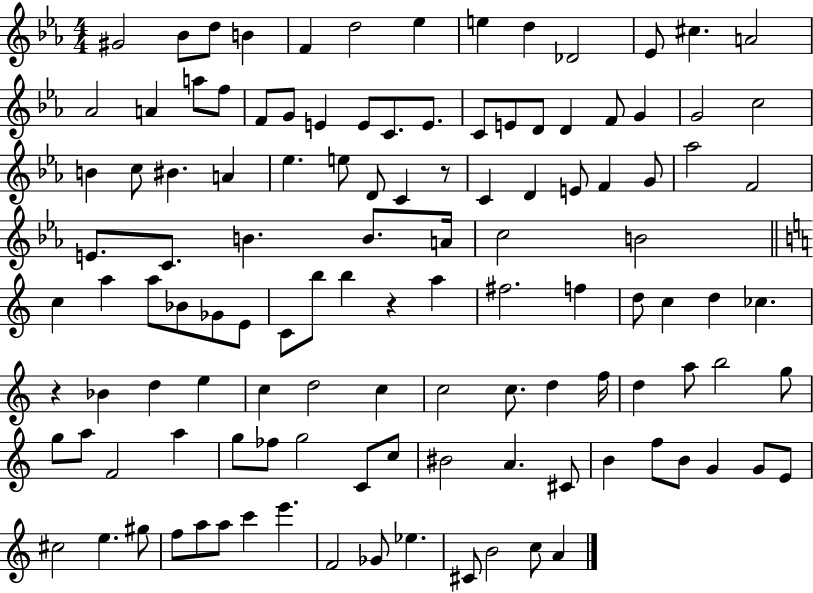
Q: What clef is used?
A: treble